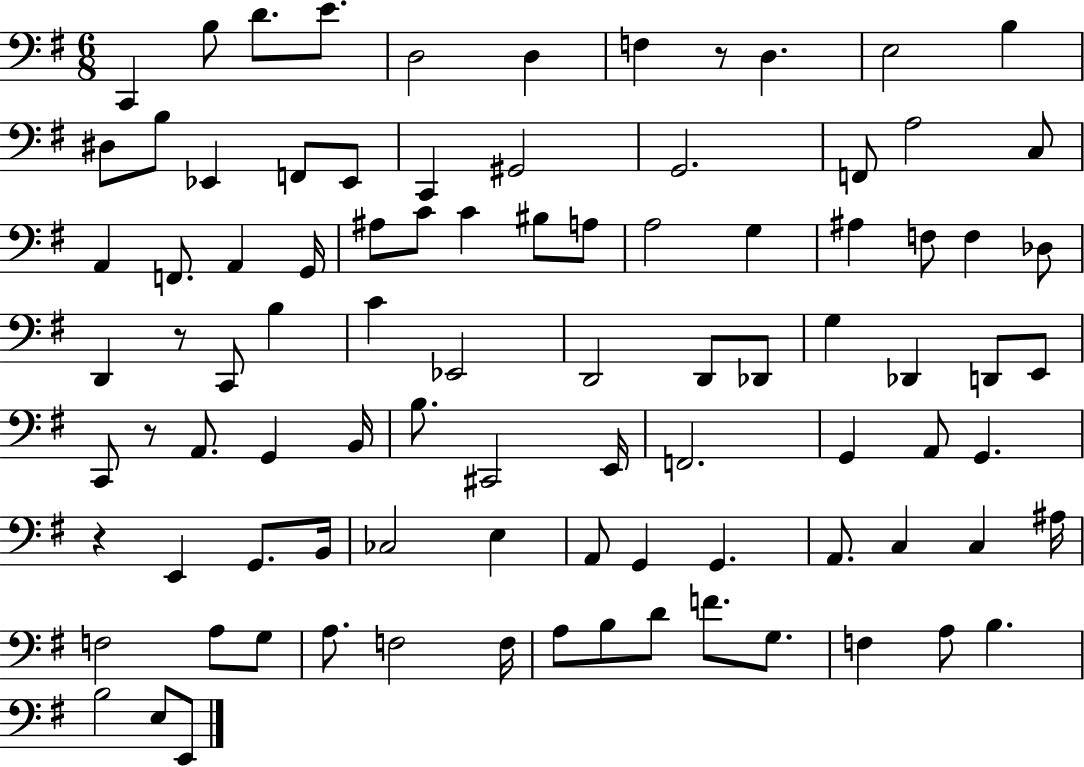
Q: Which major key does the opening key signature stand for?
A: G major